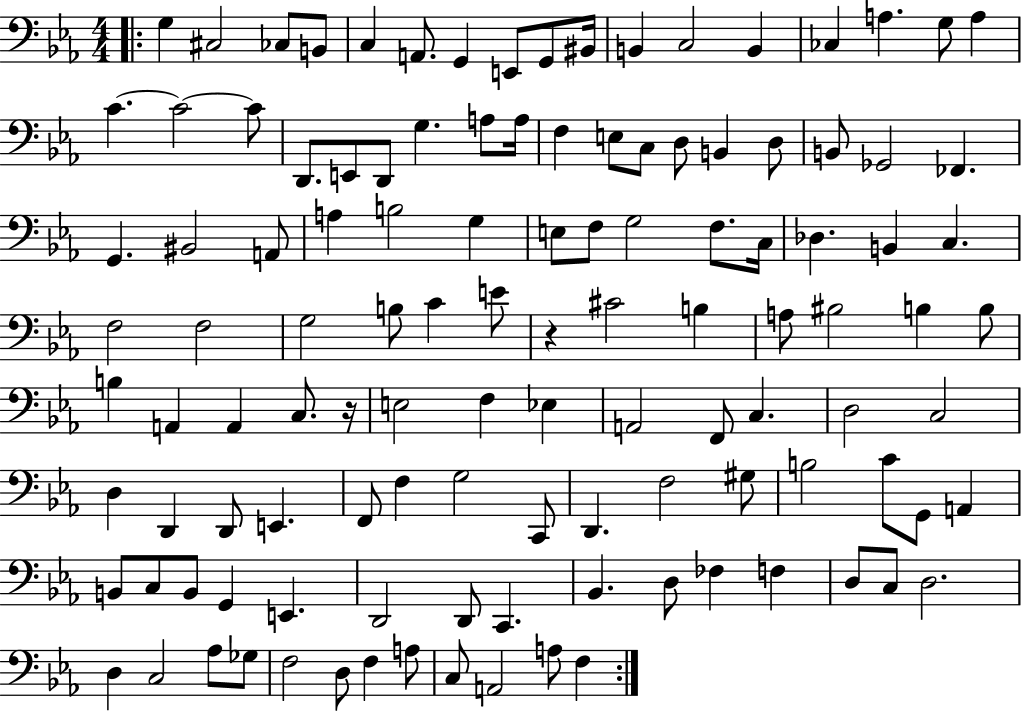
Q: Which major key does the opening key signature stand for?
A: Eb major